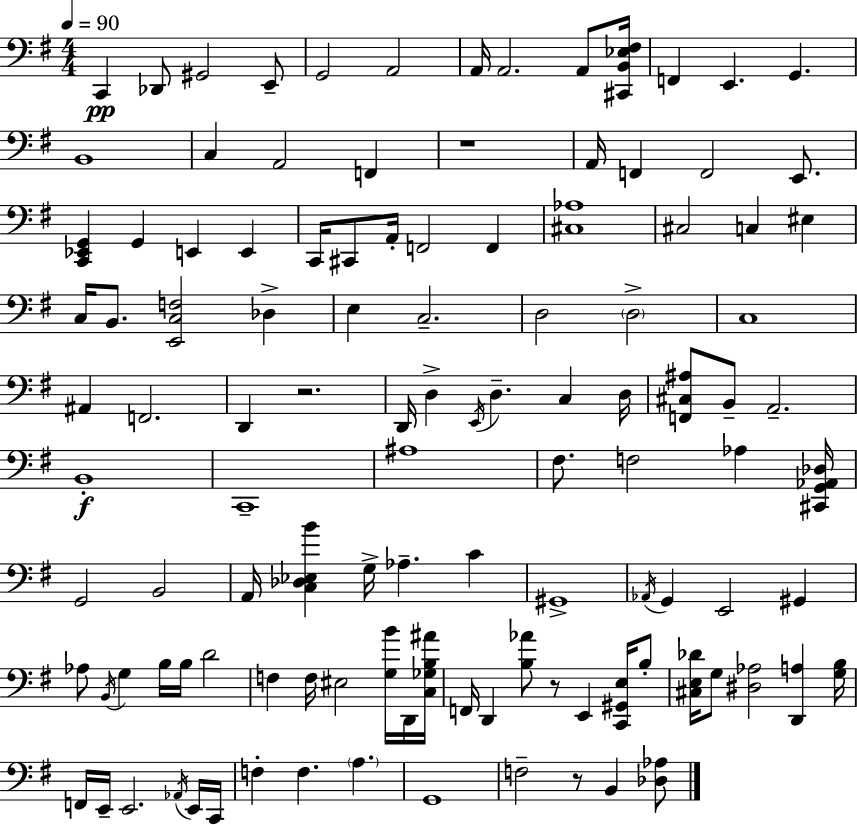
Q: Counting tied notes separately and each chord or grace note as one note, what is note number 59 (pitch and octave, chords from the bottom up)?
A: F#3